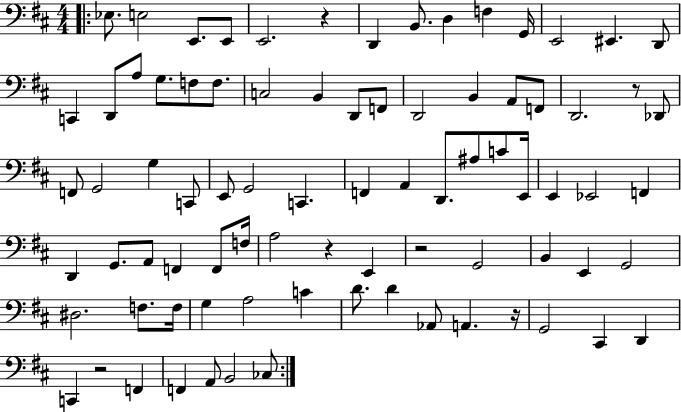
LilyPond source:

{
  \clef bass
  \numericTimeSignature
  \time 4/4
  \key d \major
  \repeat volta 2 { \bar ".|:" ees8. e2 e,8. e,8 | e,2. r4 | d,4 b,8. d4 f4 g,16 | e,2 eis,4. d,8 | \break c,4 d,8 a8 g8. f8 f8. | c2 b,4 d,8 f,8 | d,2 b,4 a,8 f,8 | d,2. r8 des,8 | \break f,8 g,2 g4 c,8 | e,8 g,2 c,4. | f,4 a,4 d,8. ais8 c'8 e,16 | e,4 ees,2 f,4 | \break d,4 g,8. a,8 f,4 f,8 f16 | a2 r4 e,4 | r2 g,2 | b,4 e,4 g,2 | \break dis2. f8. f16 | g4 a2 c'4 | d'8. d'4 aes,8 a,4. r16 | g,2 cis,4 d,4 | \break c,4 r2 f,4 | f,4 a,8 b,2 ces8 | }
}